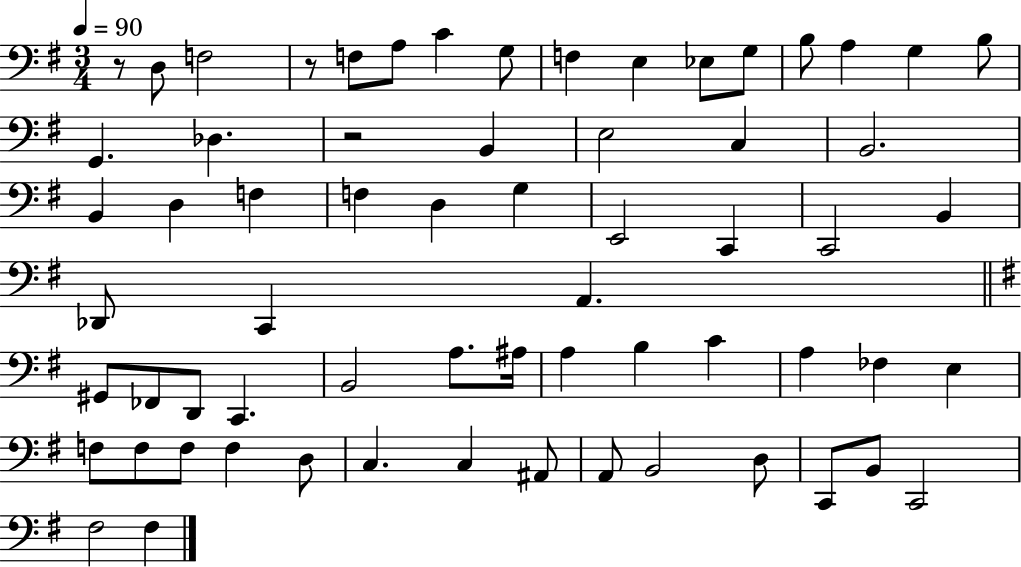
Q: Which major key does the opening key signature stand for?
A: G major